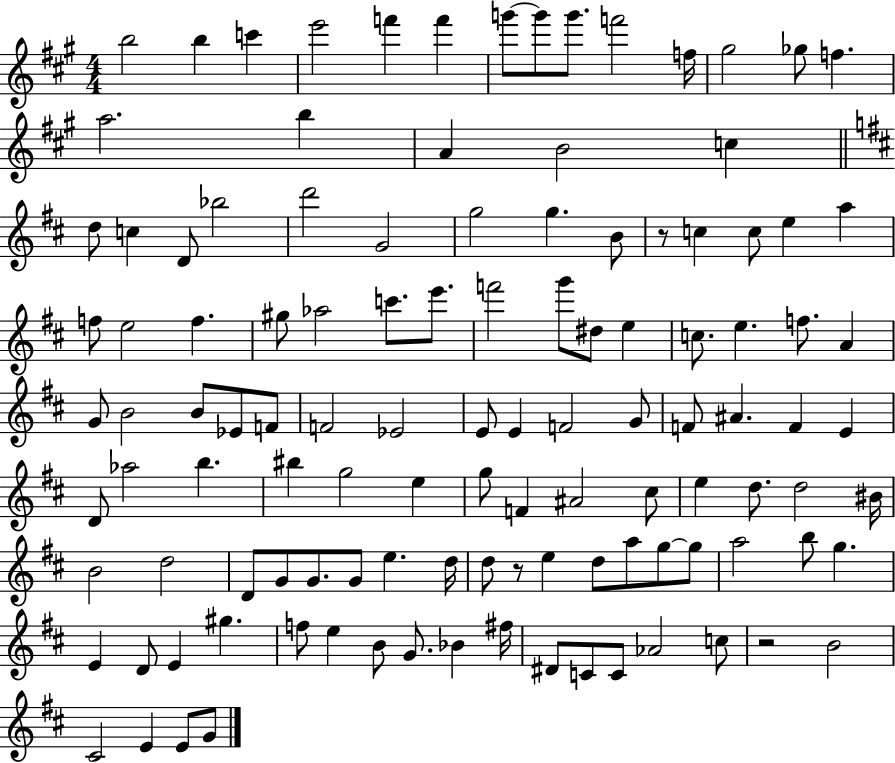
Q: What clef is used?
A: treble